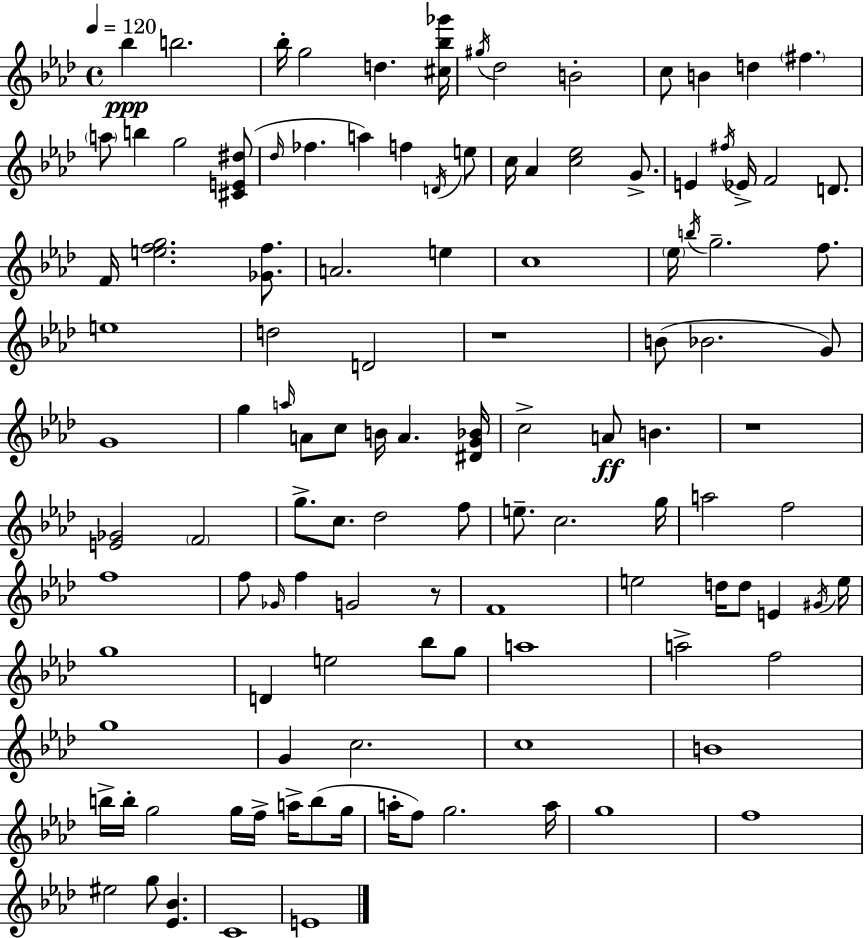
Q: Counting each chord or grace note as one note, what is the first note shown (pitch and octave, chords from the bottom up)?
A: Bb5